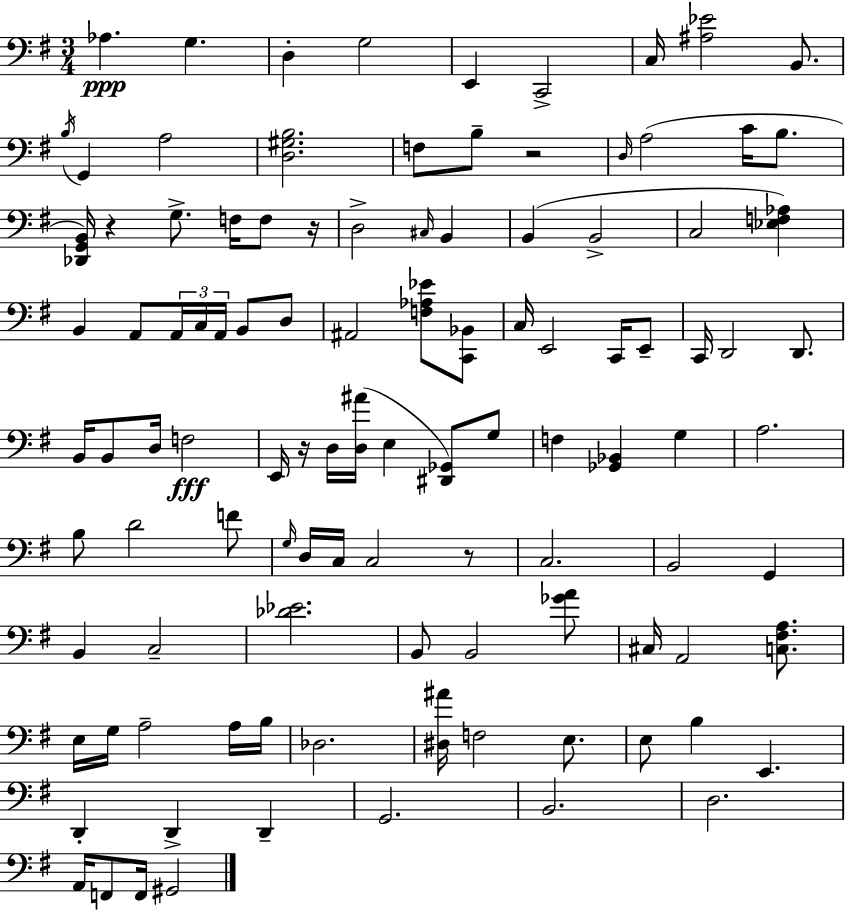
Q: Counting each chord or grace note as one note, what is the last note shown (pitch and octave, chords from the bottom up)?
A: G#2